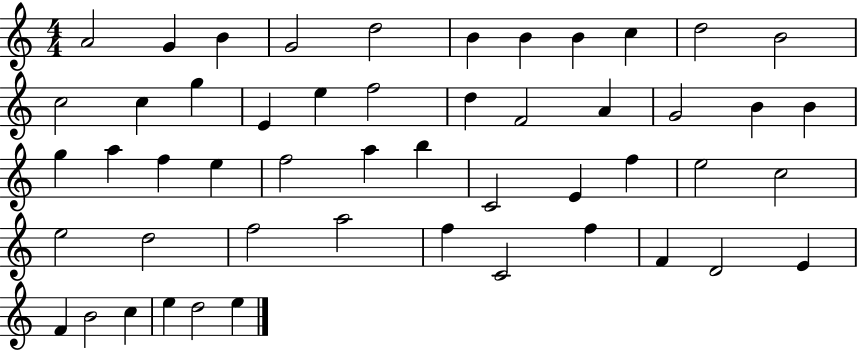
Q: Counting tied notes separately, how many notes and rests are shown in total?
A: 51